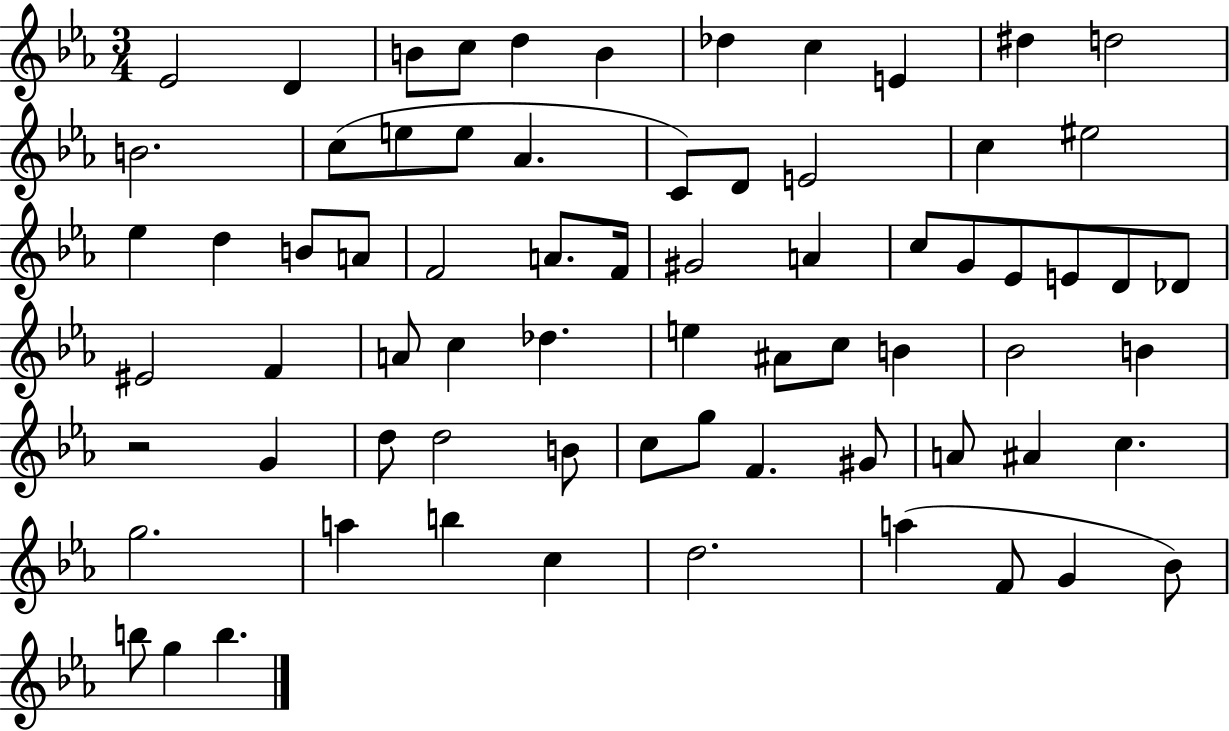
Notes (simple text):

Eb4/h D4/q B4/e C5/e D5/q B4/q Db5/q C5/q E4/q D#5/q D5/h B4/h. C5/e E5/e E5/e Ab4/q. C4/e D4/e E4/h C5/q E#5/h Eb5/q D5/q B4/e A4/e F4/h A4/e. F4/s G#4/h A4/q C5/e G4/e Eb4/e E4/e D4/e Db4/e E#4/h F4/q A4/e C5/q Db5/q. E5/q A#4/e C5/e B4/q Bb4/h B4/q R/h G4/q D5/e D5/h B4/e C5/e G5/e F4/q. G#4/e A4/e A#4/q C5/q. G5/h. A5/q B5/q C5/q D5/h. A5/q F4/e G4/q Bb4/e B5/e G5/q B5/q.